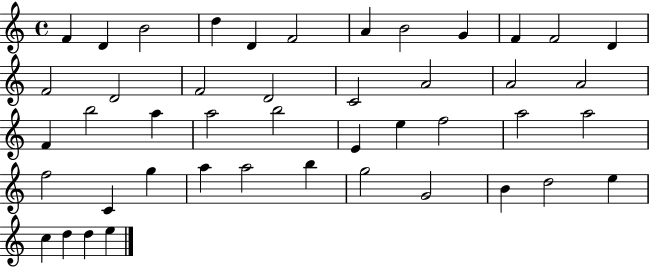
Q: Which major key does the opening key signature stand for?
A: C major